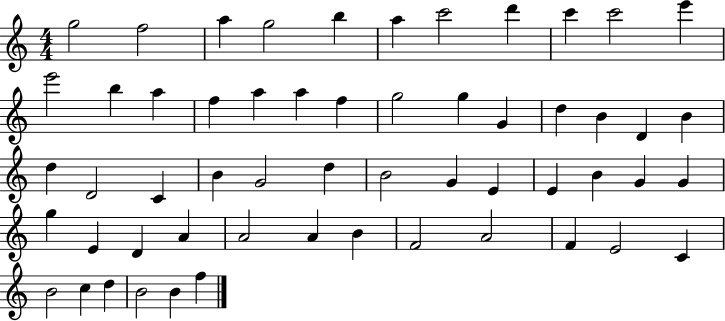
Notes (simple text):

G5/h F5/h A5/q G5/h B5/q A5/q C6/h D6/q C6/q C6/h E6/q E6/h B5/q A5/q F5/q A5/q A5/q F5/q G5/h G5/q G4/q D5/q B4/q D4/q B4/q D5/q D4/h C4/q B4/q G4/h D5/q B4/h G4/q E4/q E4/q B4/q G4/q G4/q G5/q E4/q D4/q A4/q A4/h A4/q B4/q F4/h A4/h F4/q E4/h C4/q B4/h C5/q D5/q B4/h B4/q F5/q